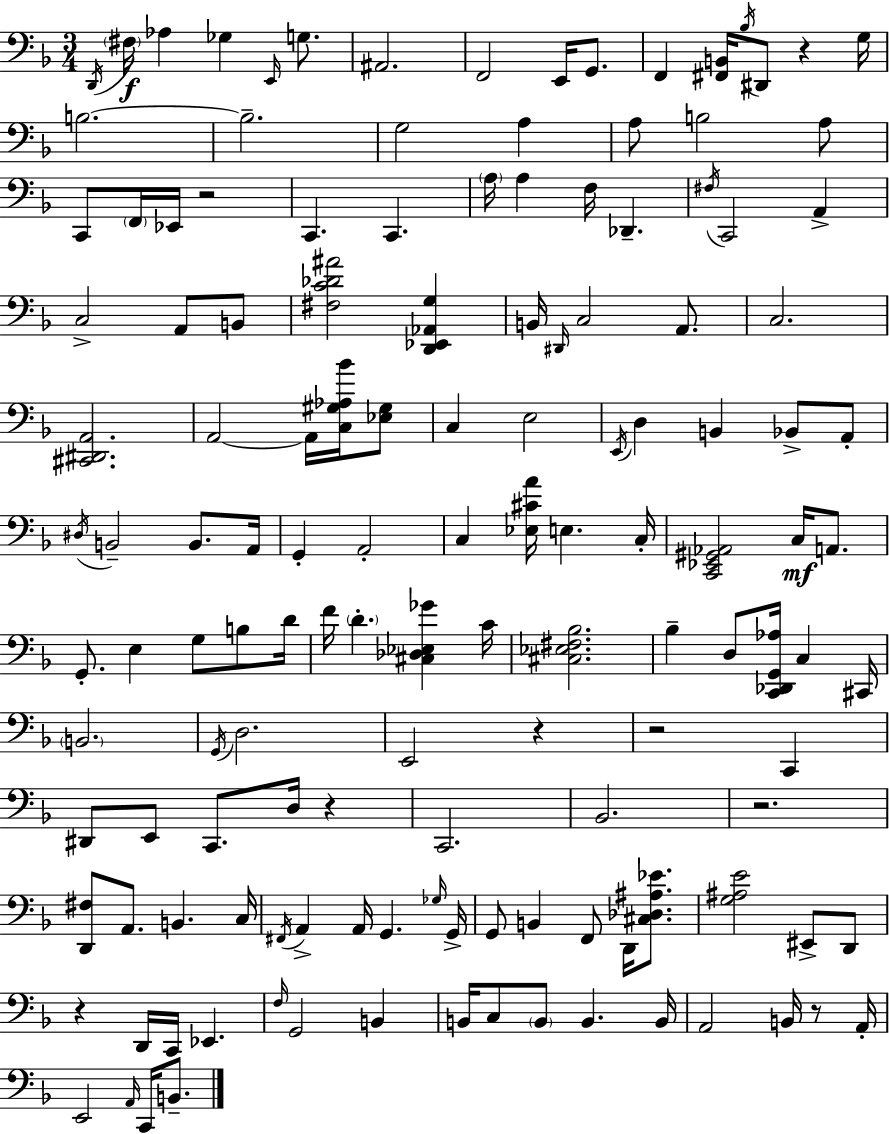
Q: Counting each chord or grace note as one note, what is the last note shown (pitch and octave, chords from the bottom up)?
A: B2